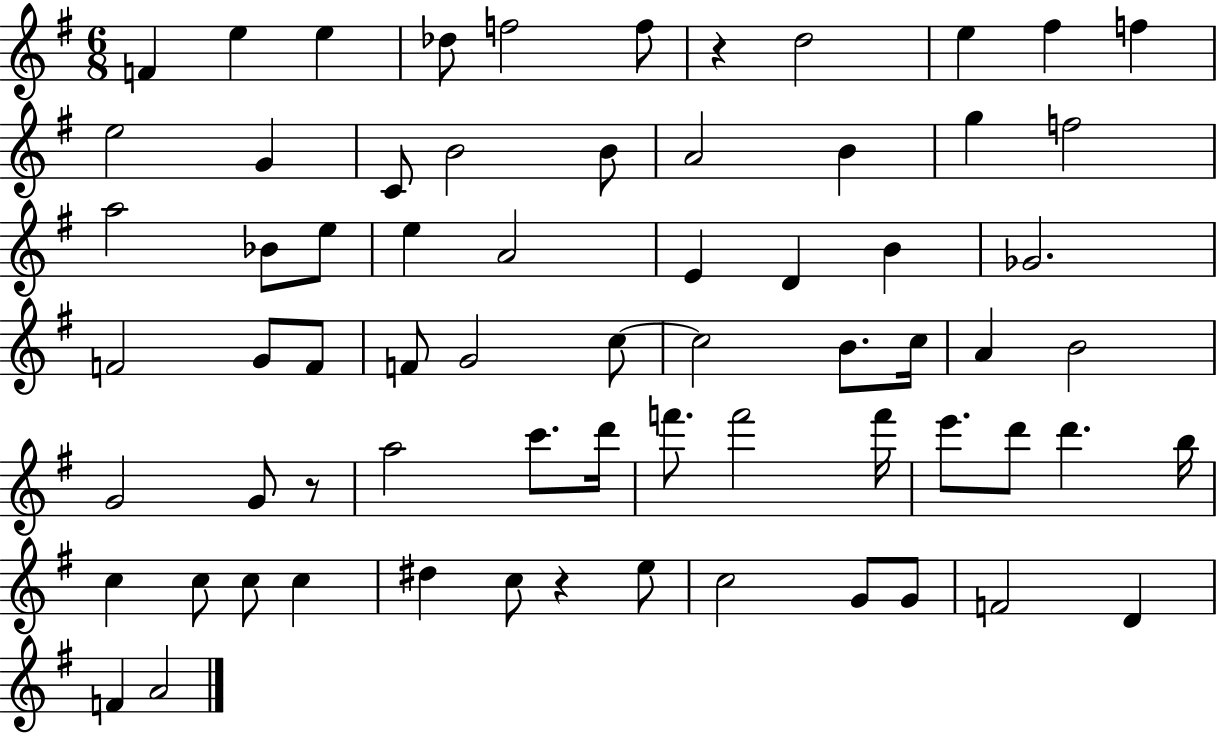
{
  \clef treble
  \numericTimeSignature
  \time 6/8
  \key g \major
  f'4 e''4 e''4 | des''8 f''2 f''8 | r4 d''2 | e''4 fis''4 f''4 | \break e''2 g'4 | c'8 b'2 b'8 | a'2 b'4 | g''4 f''2 | \break a''2 bes'8 e''8 | e''4 a'2 | e'4 d'4 b'4 | ges'2. | \break f'2 g'8 f'8 | f'8 g'2 c''8~ | c''2 b'8. c''16 | a'4 b'2 | \break g'2 g'8 r8 | a''2 c'''8. d'''16 | f'''8. f'''2 f'''16 | e'''8. d'''8 d'''4. b''16 | \break c''4 c''8 c''8 c''4 | dis''4 c''8 r4 e''8 | c''2 g'8 g'8 | f'2 d'4 | \break f'4 a'2 | \bar "|."
}